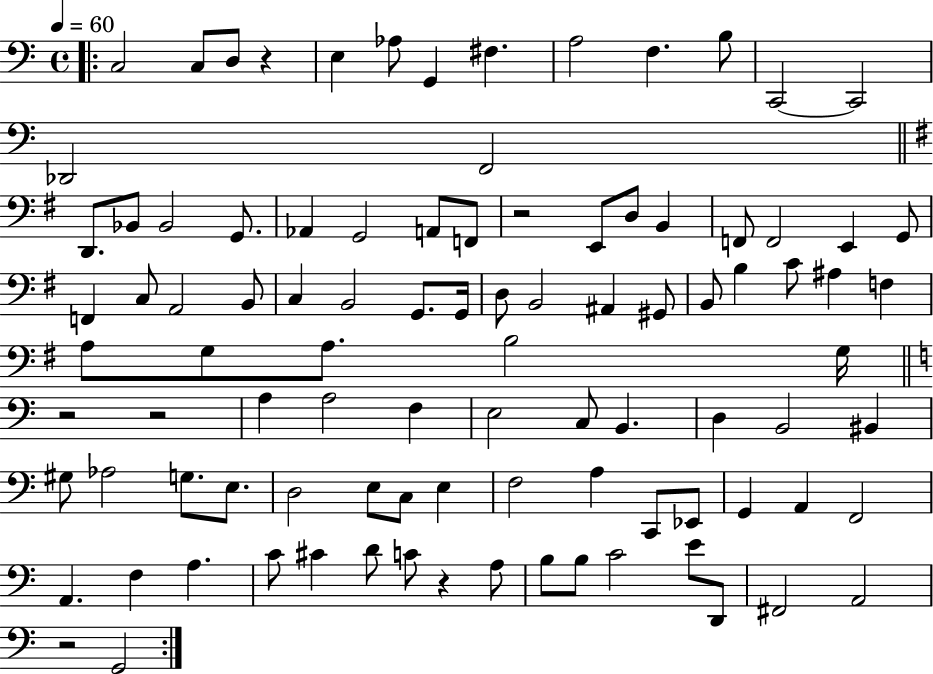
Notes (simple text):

C3/h C3/e D3/e R/q E3/q Ab3/e G2/q F#3/q. A3/h F3/q. B3/e C2/h C2/h Db2/h F2/h D2/e. Bb2/e Bb2/h G2/e. Ab2/q G2/h A2/e F2/e R/h E2/e D3/e B2/q F2/e F2/h E2/q G2/e F2/q C3/e A2/h B2/e C3/q B2/h G2/e. G2/s D3/e B2/h A#2/q G#2/e B2/e B3/q C4/e A#3/q F3/q A3/e G3/e A3/e. B3/h G3/s R/h R/h A3/q A3/h F3/q E3/h C3/e B2/q. D3/q B2/h B#2/q G#3/e Ab3/h G3/e. E3/e. D3/h E3/e C3/e E3/q F3/h A3/q C2/e Eb2/e G2/q A2/q F2/h A2/q. F3/q A3/q. C4/e C#4/q D4/e C4/e R/q A3/e B3/e B3/e C4/h E4/e D2/e F#2/h A2/h R/h G2/h